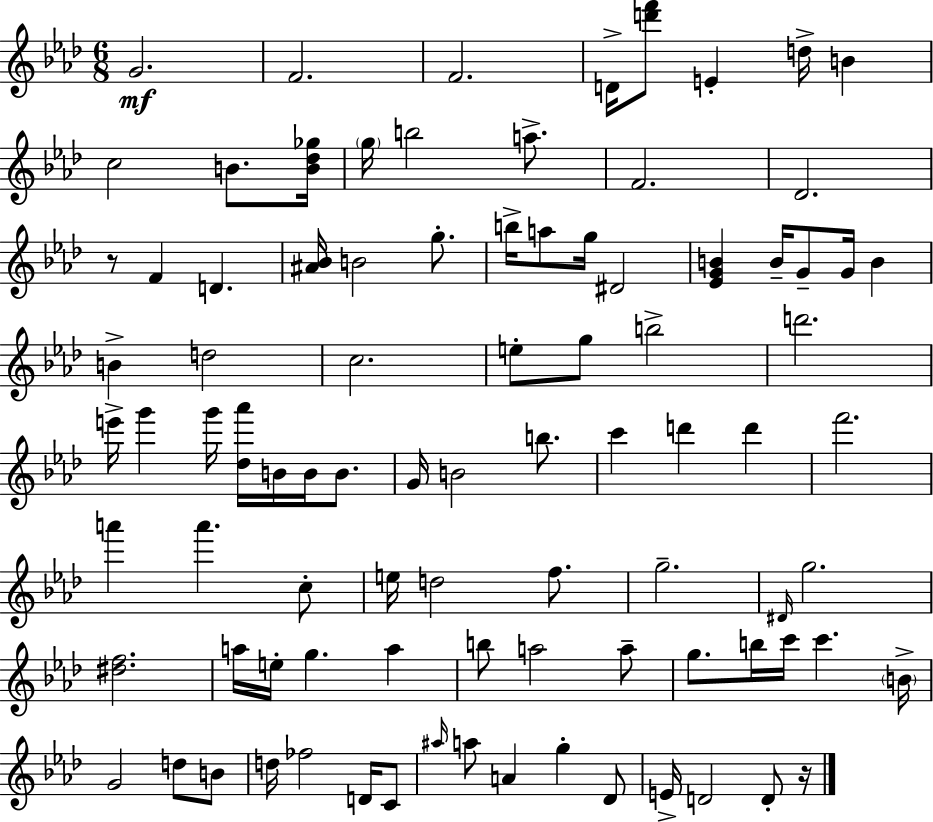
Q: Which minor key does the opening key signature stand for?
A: F minor